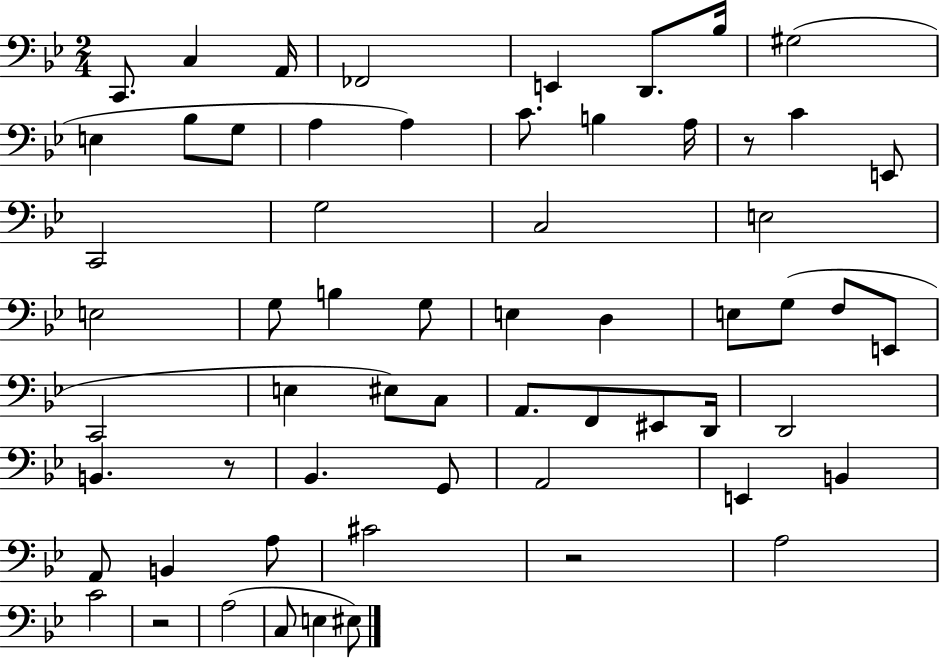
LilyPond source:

{
  \clef bass
  \numericTimeSignature
  \time 2/4
  \key bes \major
  c,8. c4 a,16 | fes,2 | e,4 d,8. bes16 | gis2( | \break e4 bes8 g8 | a4 a4) | c'8. b4 a16 | r8 c'4 e,8 | \break c,2 | g2 | c2 | e2 | \break e2 | g8 b4 g8 | e4 d4 | e8 g8( f8 e,8 | \break c,2 | e4 eis8) c8 | a,8. f,8 eis,8 d,16 | d,2 | \break b,4. r8 | bes,4. g,8 | a,2 | e,4 b,4 | \break a,8 b,4 a8 | cis'2 | r2 | a2 | \break c'2 | r2 | a2( | c8 e4 eis8) | \break \bar "|."
}